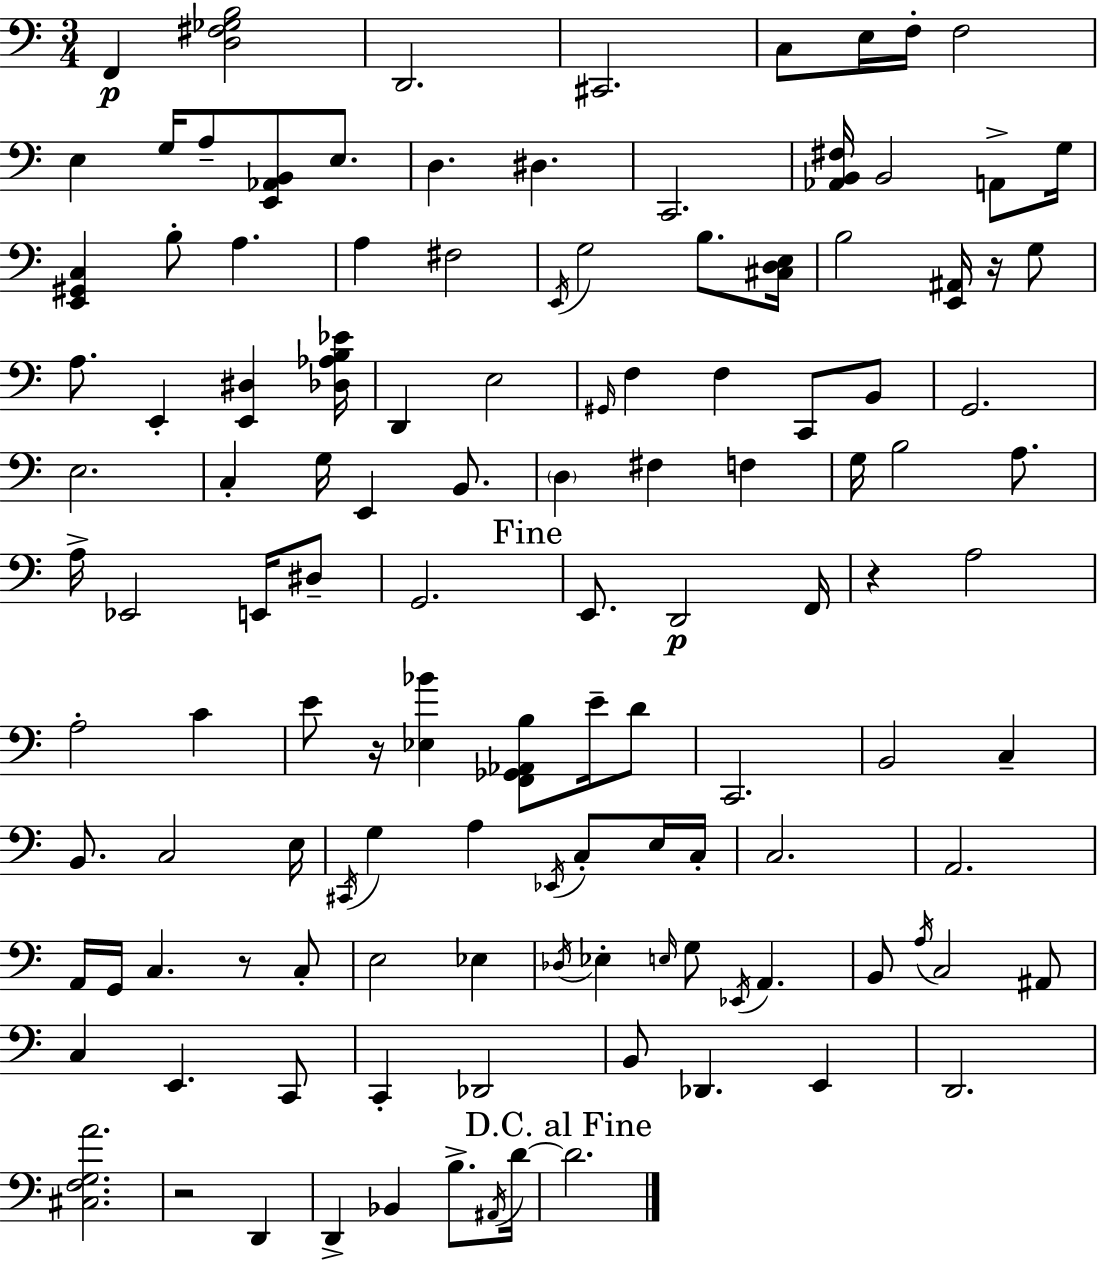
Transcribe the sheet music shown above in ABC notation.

X:1
T:
M:3/4
L:1/8
K:C clef=bass
!p!F,,2 [D,^F,_G,B,]4 | D,,6 | ^C,,6 | C, E,/2 .F,/2 F,4 |
E,2 G,/2 !tenuto!A, [E,,_A,,B,,] E,3/2 | D,3 ^D,3 | C,,6 | [_A,,B,,^F,]/2 B,,4 !accent!=A,, G,/2 |
[E,,^G,,C,]2 .B, A,3 | A,2 ^F,4 | {/E,,/2} G,4 B,3/2 [^C,D,E,]/2 | B,4 [E,,^A,,]/2 z/2 G, |
A,3/2 .E,,2 [E,,^D,]2 [_D,_A,B,_E]/2 | D,,2 E,4 | {^G,,/2} F,2 F,2 C,, B,, | G,,6 |
E,6 | .C,2 G,/2 E,,2 B,,3/2 | D,2 ^F,2 =F,2 | G,/2 B,4 A,3/2 |
!accent!A,/2 _E,,4 =E,,/2 !tenuto!^D, | G,,6 "^Fine"| E,,3/2 !p!D,,4 F,,/2 | z2 A,4 |
.A,4 C2 | E z/2 [_E,_B]2 [F,,_G,,_A,,=B,] !tenuto!=E/2 D | C,,6 | B,,4 !tenuto!C,2 |
B,,3/2 C,4 E,/2 | {/^C,,/2} G,2 A,2 {/_E,,/2} .=C, =E,/2 .=C,/2 | C,6 | A,,6 |
A,,/2 G,,/2 C,3 z .C, | E,4 _E,2 | {/_D,/2} ._E,2 {=E,/2} G, {/_E,,/2} A,,3 | B,, {/A,/2} C,4 ^A,, |
C,2 E,,3 C,, | .C,,2 _D,,4 | B,, _D,,3 E,,2 | D,,6 |
[^C,F,G,A]6 | z4 D,,2 | !accent!D,,2 _B,,2 !accent!=B,3/2 {/^A,,/2} D/2- | D6 "^D.C. al Fine"|]